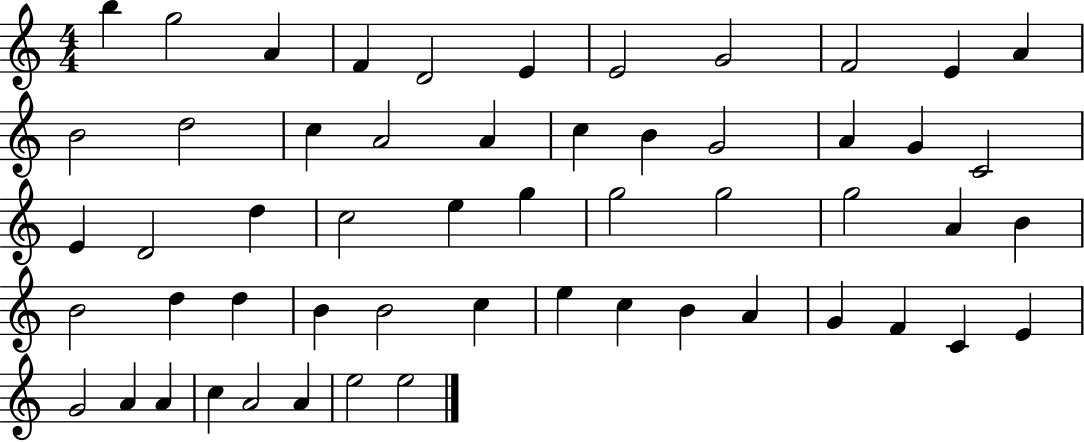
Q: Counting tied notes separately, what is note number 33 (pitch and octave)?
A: B4